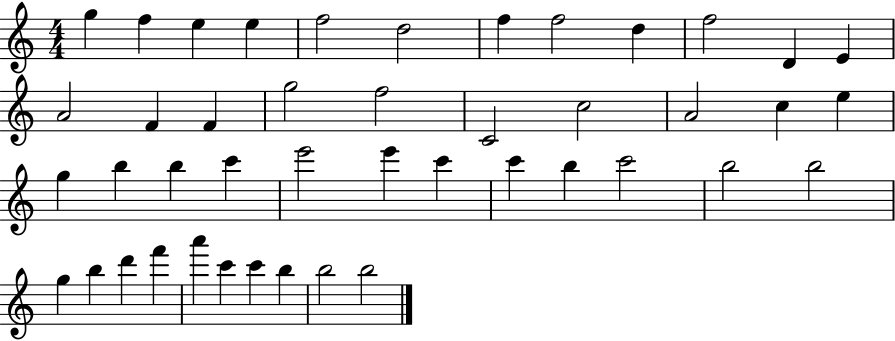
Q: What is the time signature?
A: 4/4